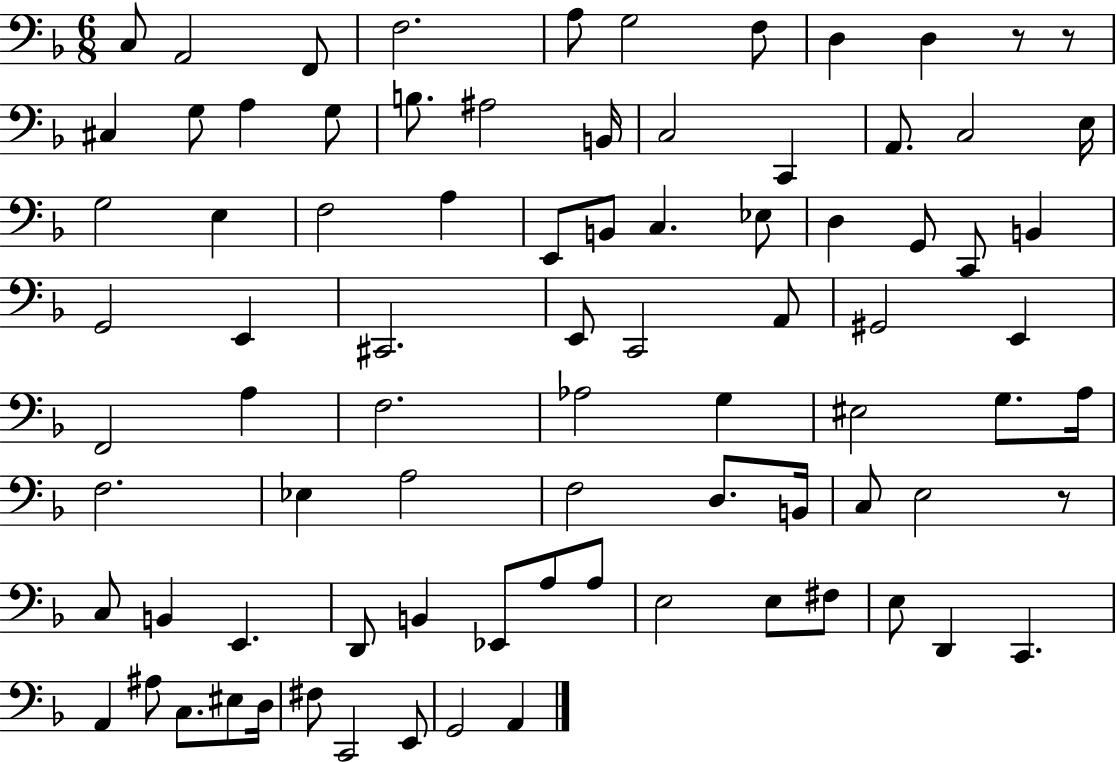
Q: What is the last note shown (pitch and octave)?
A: A2